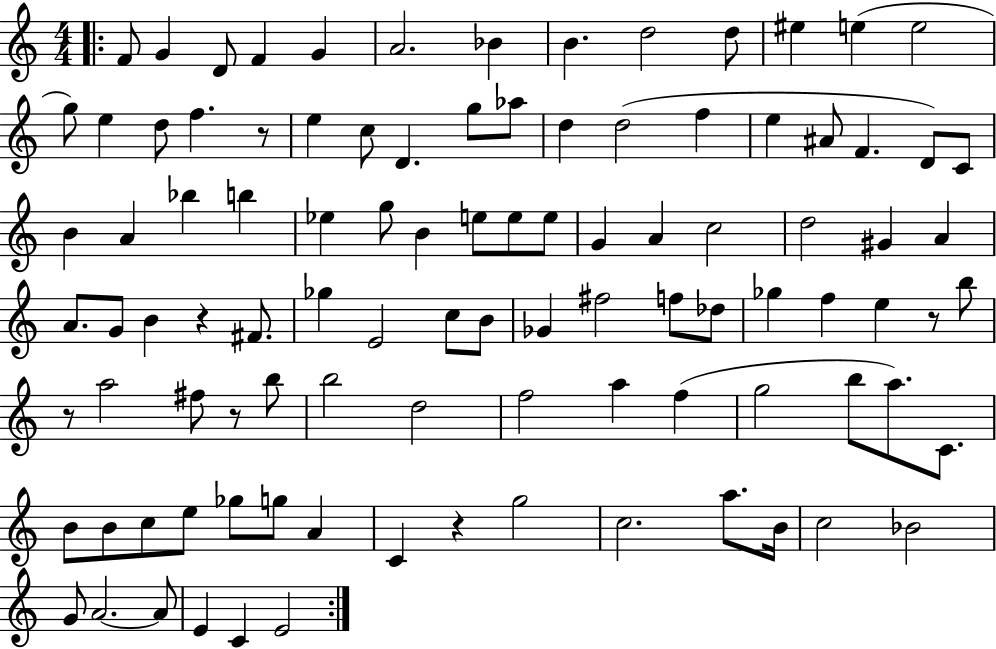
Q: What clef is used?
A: treble